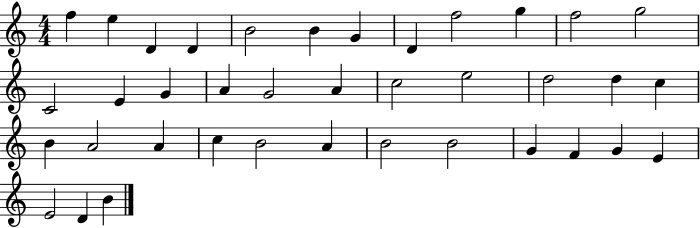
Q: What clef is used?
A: treble